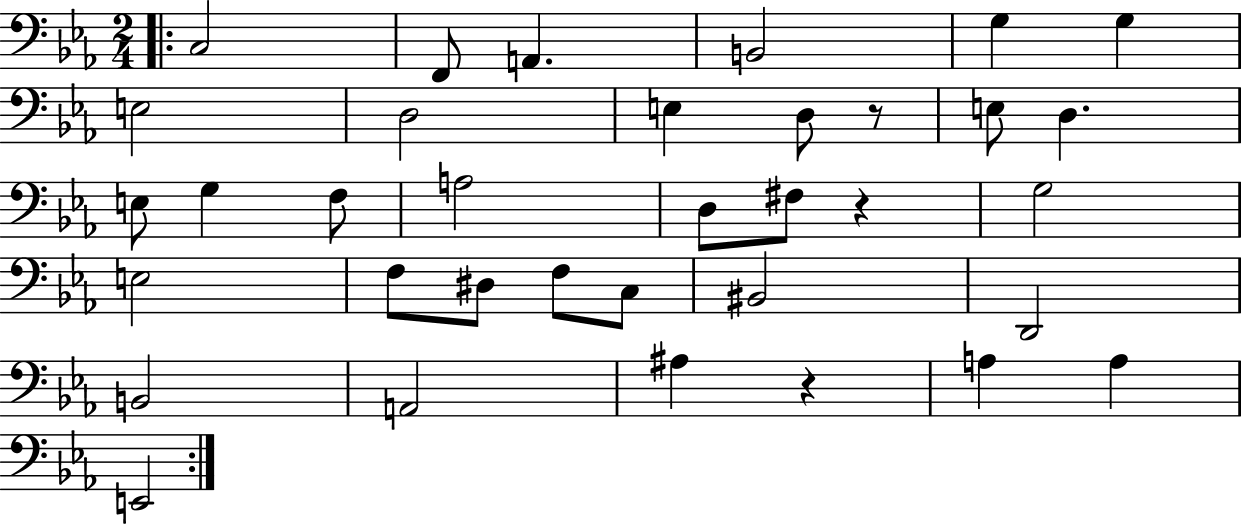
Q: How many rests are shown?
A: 3